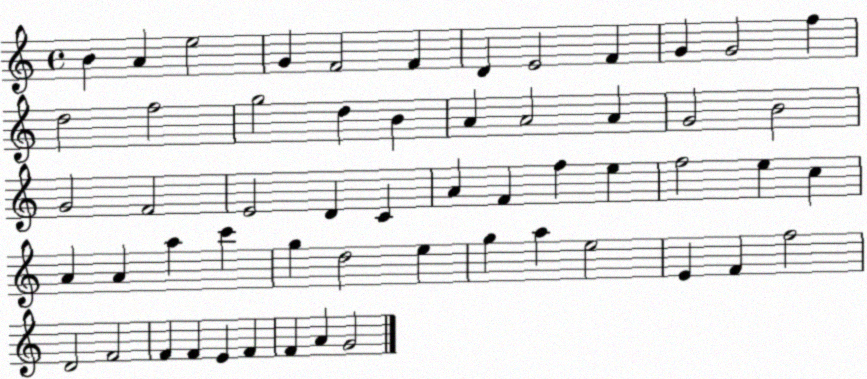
X:1
T:
M:C
L:1/8
K:C
B2 A2 e4 | G2 F4 F2 | D2 E4 F2 | G2 G4 f2 |
d4 f4 | g4 d2 B2 | A2 A4 A2 | G4 B4 |
G4 F4 | E4 D2 C2 | A2 F2 f2 e2 | f4 e2 c2 |
A2 A2 a2 c'2 | g2 d4 e2 | g2 a2 e4 | E2 F2 f4 |
D4 F4 | F2 F2 E2 F2 | F2 A2 G4 |]